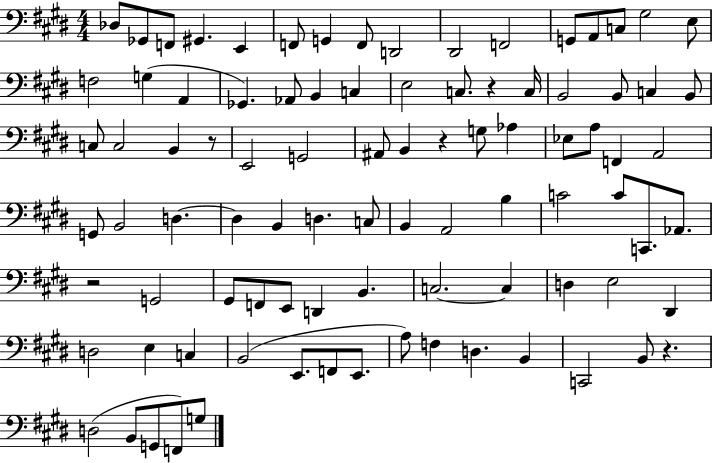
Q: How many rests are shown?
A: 5